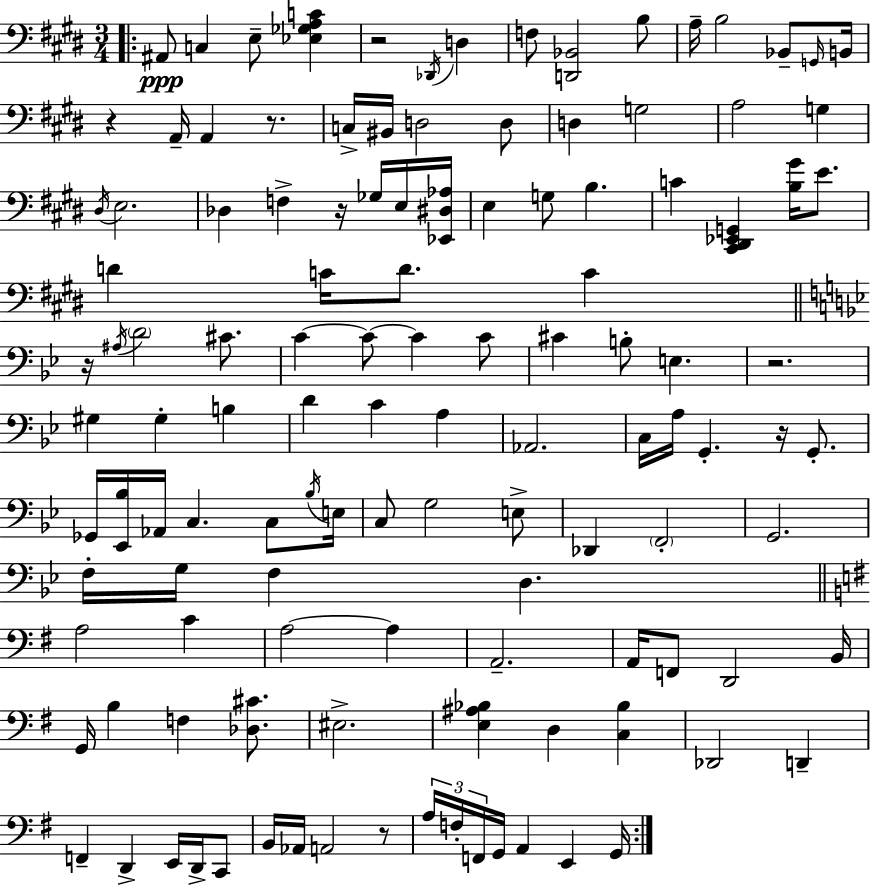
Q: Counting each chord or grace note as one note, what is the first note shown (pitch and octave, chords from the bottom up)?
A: A#2